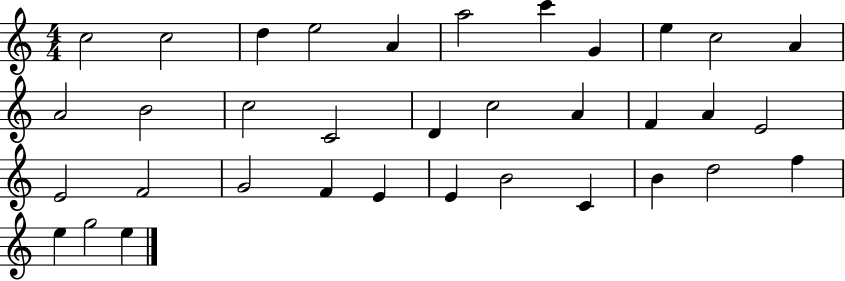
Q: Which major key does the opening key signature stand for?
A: C major